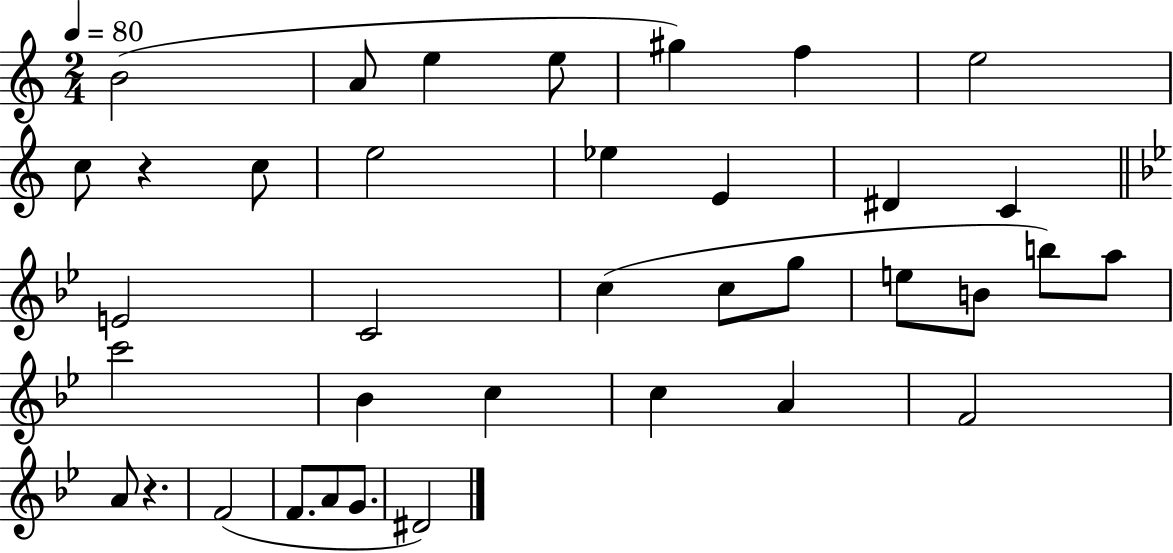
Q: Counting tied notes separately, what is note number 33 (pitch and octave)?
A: A4